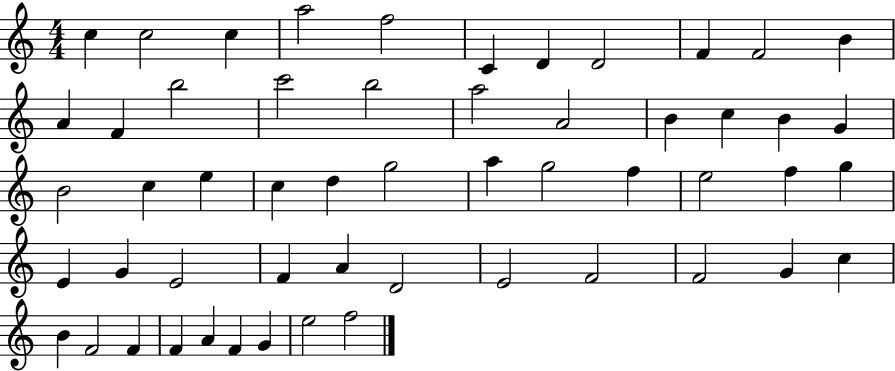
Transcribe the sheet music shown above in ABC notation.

X:1
T:
M:4/4
L:1/8
K:C
c2 c4 c2 | a4 f4 | C2 D2 D4 | F2 F4 B2 |
A2 F2 b4 | c'4 b4 | a4 A4 | B2 c2 B2 G2 |
B4 c2 e2 | c2 d2 g4 | a2 g4 f2 | e4 f2 g2 |
E2 G2 E4 | F2 A2 D4 | E4 F4 | F4 G2 c2 |
B2 F4 F2 | F2 A2 F2 G2 | e4 f4 |]